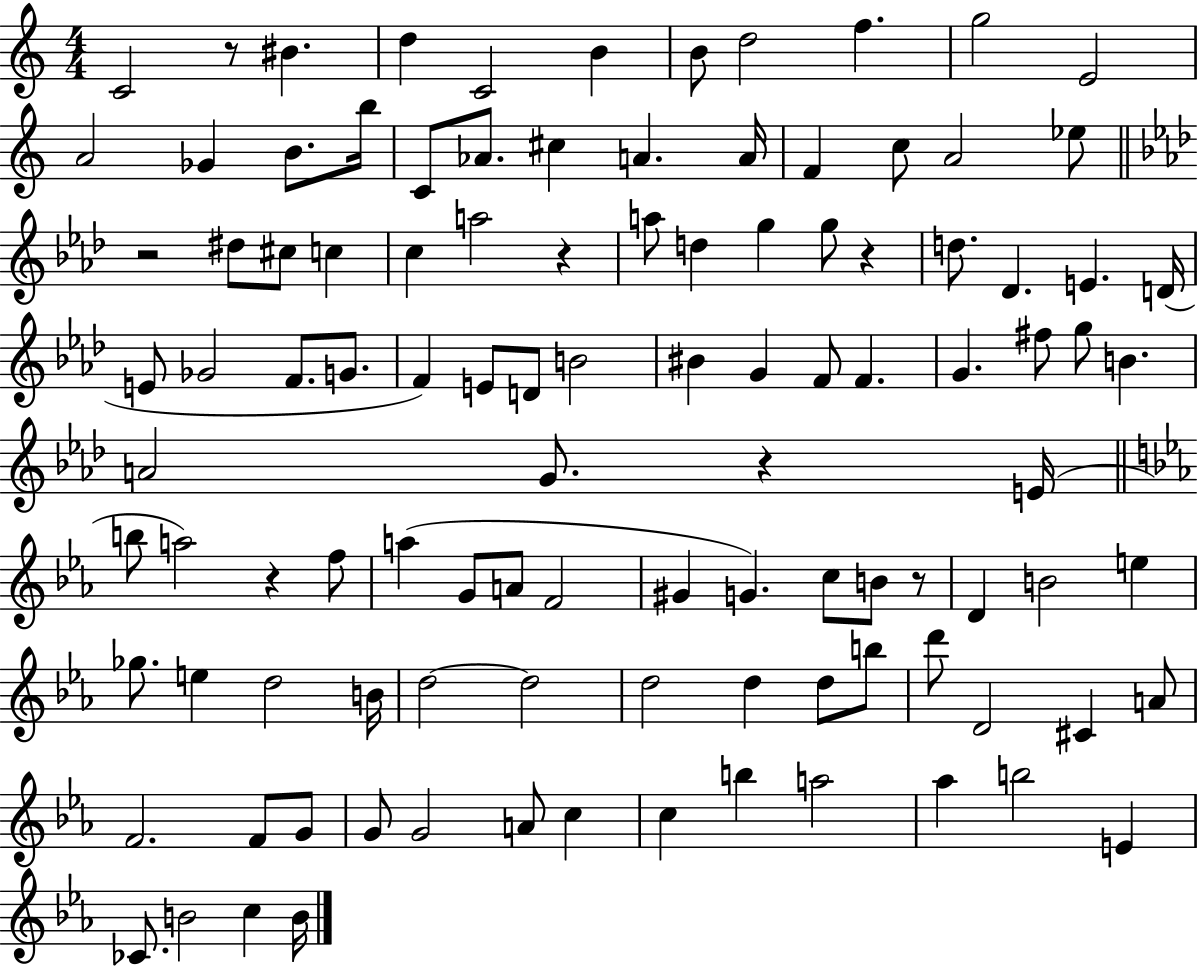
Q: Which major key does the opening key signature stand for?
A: C major